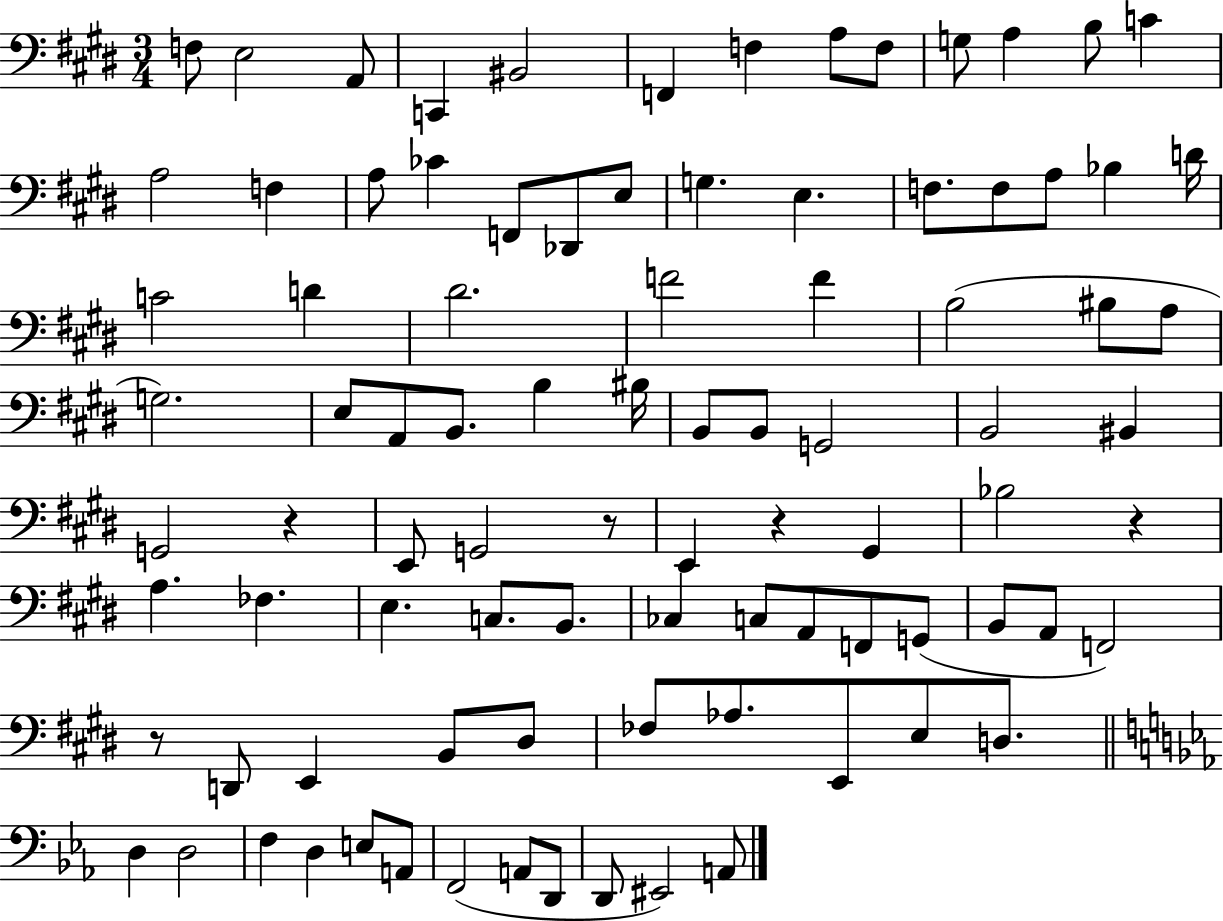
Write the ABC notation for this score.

X:1
T:
M:3/4
L:1/8
K:E clef=bass
=F, E,4 A,, | =C,,2 ^B,,4 | =F,,2 =F,2 A, =F, | =G, A,2 B, =C2 |
A,4 =F,2 | A, _C2 =F,, _D,, E, | =G,3 E,3 | =F,3/2 =F, A, _B,2 =D/2 |
=C4 =D2 | D6 | =F4 =F2 | (B,4 ^B, A, |
=G,6) | E, A,, B,,3/2 B,2 ^B,/2 | B,, B,, =G,,4 | B,,4 ^B,,2 |
=G,,4 z2 | E,, =G,,4 z | E,,2 z2 G,,2 | _B,4 z2 |
A,3 _F,3 | E,3 =C,3/2 B,,3/2 | _C,2 =C, A,, =F,, (=G,, | B,, A,, =F,,4) |
z =D,, E,,2 B,, ^D, | _F, _A,3/2 E,, E, =D,3/2 ||
K:Eb clef=bass
D,2 D,4 | F,2 D,2 =E, =A,, | (F,,4 =A,, D,, | D,, ^E,,4) =A,, |]